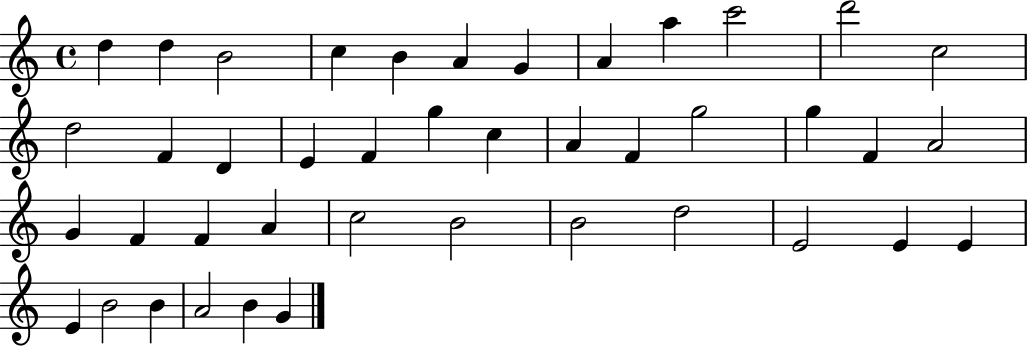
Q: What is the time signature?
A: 4/4